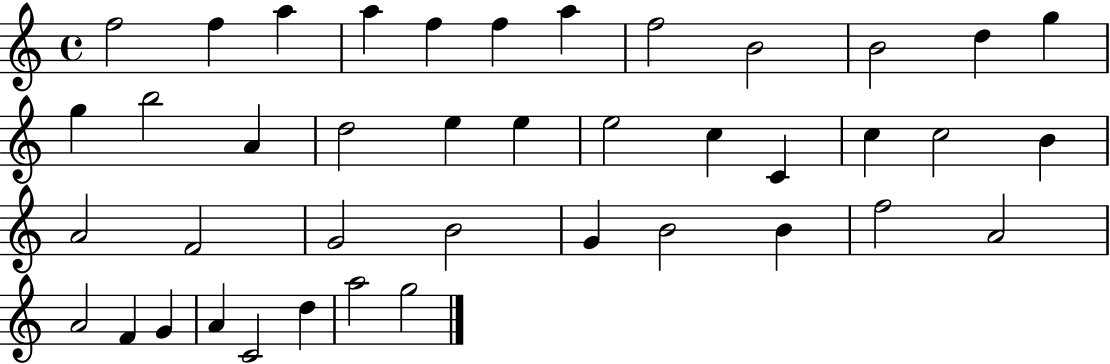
F5/h F5/q A5/q A5/q F5/q F5/q A5/q F5/h B4/h B4/h D5/q G5/q G5/q B5/h A4/q D5/h E5/q E5/q E5/h C5/q C4/q C5/q C5/h B4/q A4/h F4/h G4/h B4/h G4/q B4/h B4/q F5/h A4/h A4/h F4/q G4/q A4/q C4/h D5/q A5/h G5/h